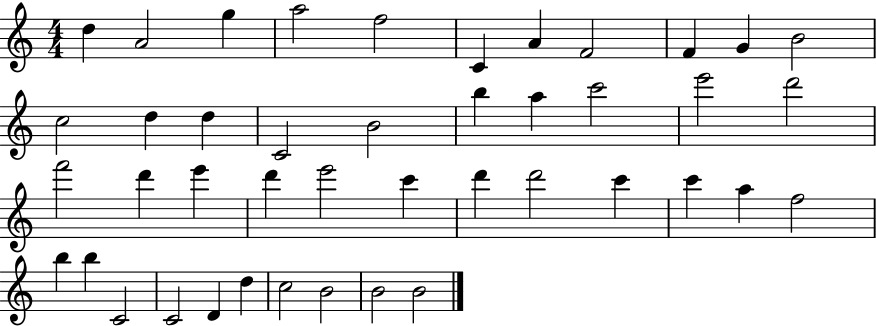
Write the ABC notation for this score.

X:1
T:
M:4/4
L:1/8
K:C
d2 A4 g2 | a4 f4 | C2 A2 F4 | F2 G2 B4 |
c4 d2 d2 | C4 B4 | b2 a2 c'4 | e'4 d'4 |
f'4 d'2 e'2 | d'2 e'4 c'2 | d'2 d'4 c'2 | c'2 a2 f4 |
b2 b2 C4 | C4 D2 d2 | c4 B4 | B4 B4 |]